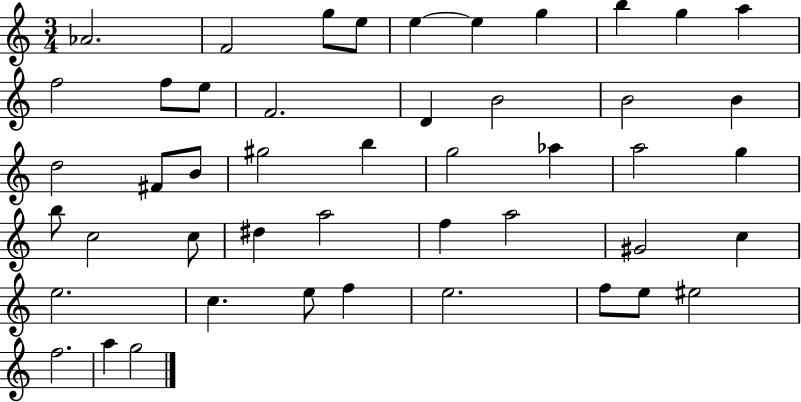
Ab4/h. F4/h G5/e E5/e E5/q E5/q G5/q B5/q G5/q A5/q F5/h F5/e E5/e F4/h. D4/q B4/h B4/h B4/q D5/h F#4/e B4/e G#5/h B5/q G5/h Ab5/q A5/h G5/q B5/e C5/h C5/e D#5/q A5/h F5/q A5/h G#4/h C5/q E5/h. C5/q. E5/e F5/q E5/h. F5/e E5/e E#5/h F5/h. A5/q G5/h